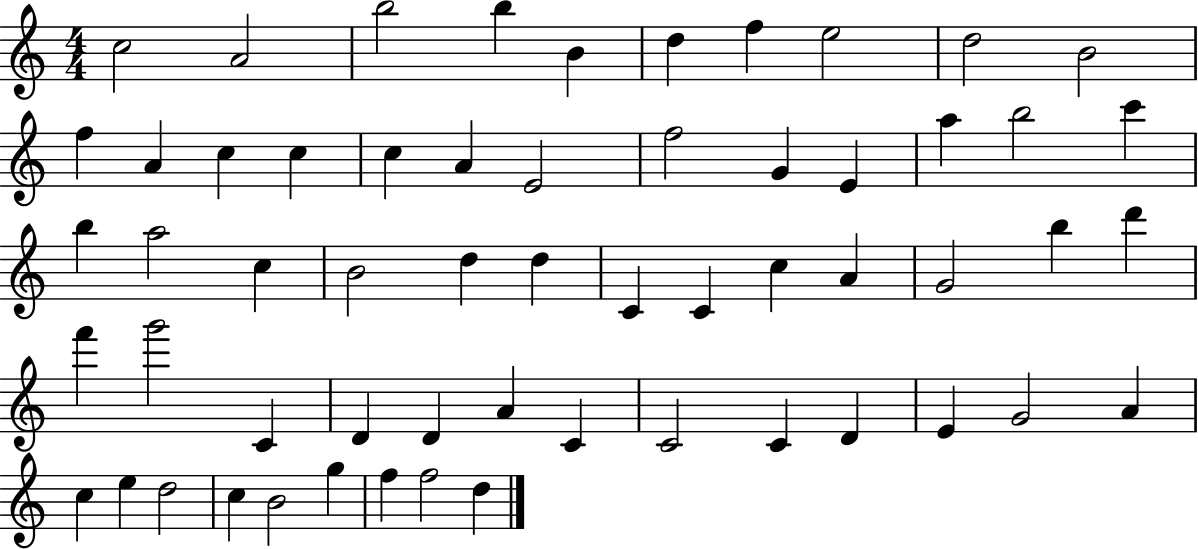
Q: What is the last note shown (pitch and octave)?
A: D5